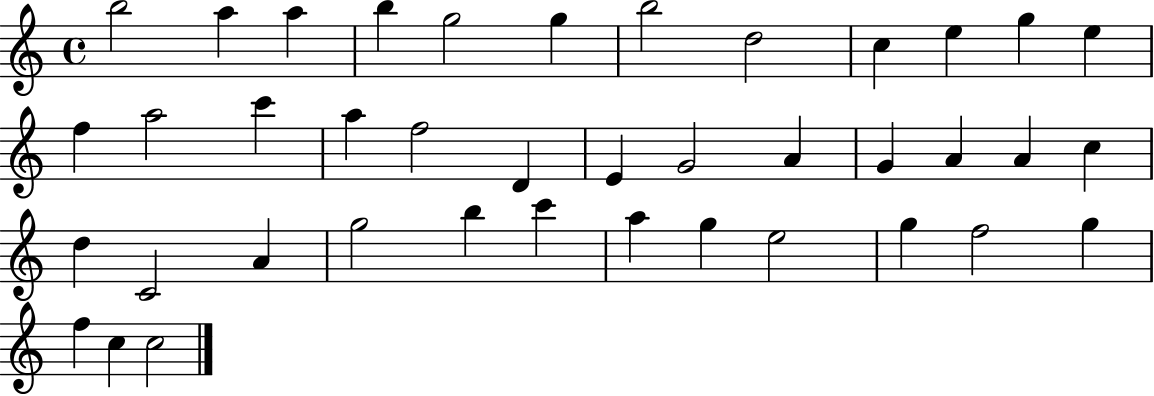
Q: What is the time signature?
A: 4/4